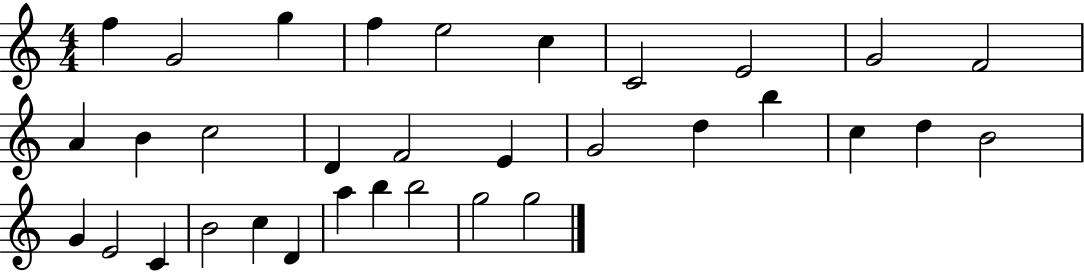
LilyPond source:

{
  \clef treble
  \numericTimeSignature
  \time 4/4
  \key c \major
  f''4 g'2 g''4 | f''4 e''2 c''4 | c'2 e'2 | g'2 f'2 | \break a'4 b'4 c''2 | d'4 f'2 e'4 | g'2 d''4 b''4 | c''4 d''4 b'2 | \break g'4 e'2 c'4 | b'2 c''4 d'4 | a''4 b''4 b''2 | g''2 g''2 | \break \bar "|."
}